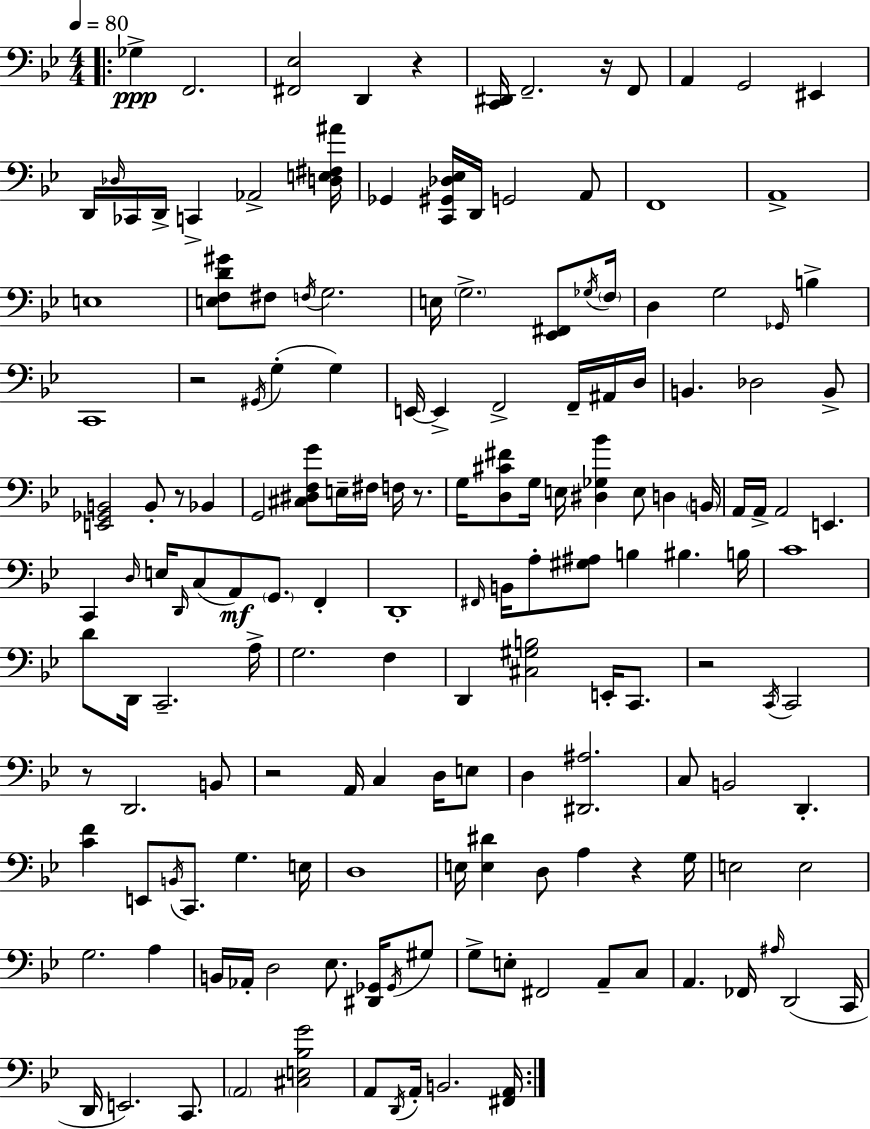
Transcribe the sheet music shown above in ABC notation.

X:1
T:
M:4/4
L:1/8
Q:1/4=80
K:Gm clef=bass
|: !ppp!!accent!_G,2 F,,6 | [^F,,E,]4 D,,2 z2 | [C,,^D,,]/2 !tenuto!F,,6 z/2 F,, | A,,2 G,,4 ^E,,2 |
D,,/2 {_D,/2} _C,,/2 !accent!=D,,/2 !accent!=C,,2 !accent!_A,,4 [=D,=E,^F,^A]/2 | _G,,2 [C,,^G,,_D,E,]/2 =D,,/2 =G,,4 A,, | F,,8 | !accent!A,,8 |
=E,8 | [=E,F,D^G] ^F, {/=F,/2} =G,6 | =E,/2 !accent!G,6 [_E,,^F,,] {/_G,/2} =F,/2 | D,2 G,4 {_G,,/2} !accent!=B,2 |
C,,8 | z4 {/^G,,/2} (.=G,2 =G,2) | =E,,/2- !accent!=E,,2 !accent!F,,4 !tenuto!F,,/2 ^A,,/2 D,/2 | =B,,3 _D,4 !accent!=B,, |
[=E,,_G,,=B,,]4 .=B,, z _B,,2 | G,,4 [^C,^D,F,G] !tenuto!=E,/2 ^F,/2 =F,/2 z3/2 | G,/2 [D,^C^F] G,/2 =E,/2 [^D,_G,B]2 =E, =D,2 =B,,/2 | A,,/2 !accent!A,,/2 A,,4 =E,,3 |
C,,2 {D,/2} =E,/2 {D,,/2} (C, !mf!A,,) G,,3/2 .F,,2 | .D,,8 | {^F,,/2} =B,,/2 .A, [^G,^A,] =B,2 ^B,3 =B,/2 | C8 |
D D,,/2 !tenuto!C,,6 !accent!A,/2 | G,6 F,2 | D,,2 [^C,^G,=B,]4 .=E,,/2 =C,,3/2 | z4 {/C,,/2} C,,4 |
z D,,6 =B,, | z4 A,,/2 C,2 D,/2 =E, | D,2 [^D,,^A,]6 | C, =B,,4 .D,,3 |
[CF]2 =E,, {/=B,,/2} C,,3/2 G,3 =E,/2 | D,8 | =E,/2 [=E,^D]2 =D, A,2 z2 G,/2 | =E,4 =E,4 |
G,6 A,2 | =B,,/2 ._A,,/2 D,4 E,3/2 [^D,,_G,,]/2 {/_G,,/2} ^G, | !accent!G, .=E, ^F,,4 !tenuto!A,, C, | A,,3 _F,,/2 {^A,/2} (D,,4 C,,/2 |
D,,/2 =E,,6) C,,3/2 | A,,4 [^C,=E,B,G]4 | A,, {/D,,/2} .A,,/2 =B,,6 [^F,,A,,]/2 :|